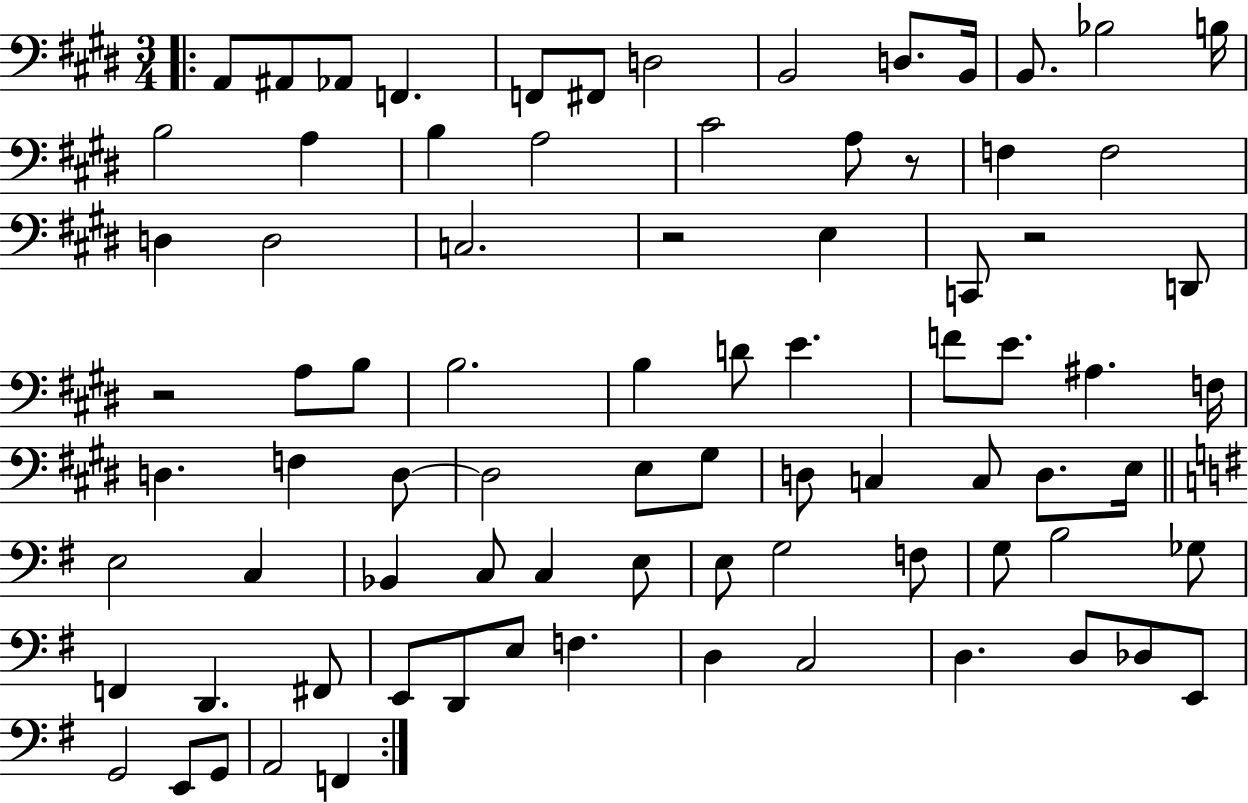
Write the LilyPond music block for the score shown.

{
  \clef bass
  \numericTimeSignature
  \time 3/4
  \key e \major
  \repeat volta 2 { \bar ".|:" a,8 ais,8 aes,8 f,4. | f,8 fis,8 d2 | b,2 d8. b,16 | b,8. bes2 b16 | \break b2 a4 | b4 a2 | cis'2 a8 r8 | f4 f2 | \break d4 d2 | c2. | r2 e4 | c,8 r2 d,8 | \break r2 a8 b8 | b2. | b4 d'8 e'4. | f'8 e'8. ais4. f16 | \break d4. f4 d8~ | d2 e8 gis8 | d8 c4 c8 d8. e16 | \bar "||" \break \key g \major e2 c4 | bes,4 c8 c4 e8 | e8 g2 f8 | g8 b2 ges8 | \break f,4 d,4. fis,8 | e,8 d,8 e8 f4. | d4 c2 | d4. d8 des8 e,8 | \break g,2 e,8 g,8 | a,2 f,4 | }
}